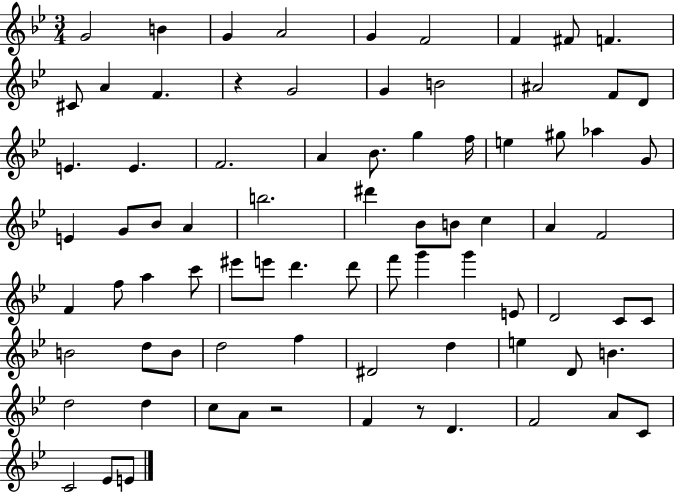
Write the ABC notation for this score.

X:1
T:
M:3/4
L:1/8
K:Bb
G4 =B2 | G2 A4 | G2 F4 | F2 ^F =F3 |
^C A2 F3 | z2 G4 | G2 =B4 | ^A4 F D |
=E3 =E3 | F6 | A2 B3/2 g2 f/2 | =e2 ^g _a2 =G |
=E2 G B A2 | =b6 | ^d'2 B =B c2 | A2 F4 |
F2 f a2 c' | ^e' =e' d'3 d' | f' g'2 g'2 =E | D4 C C |
=B4 d =B | d4 f2 | ^D4 =d2 | =e2 D =B3 |
d4 d2 | c A z4 | F2 z D3 | F4 A C |
C4 E =E |]